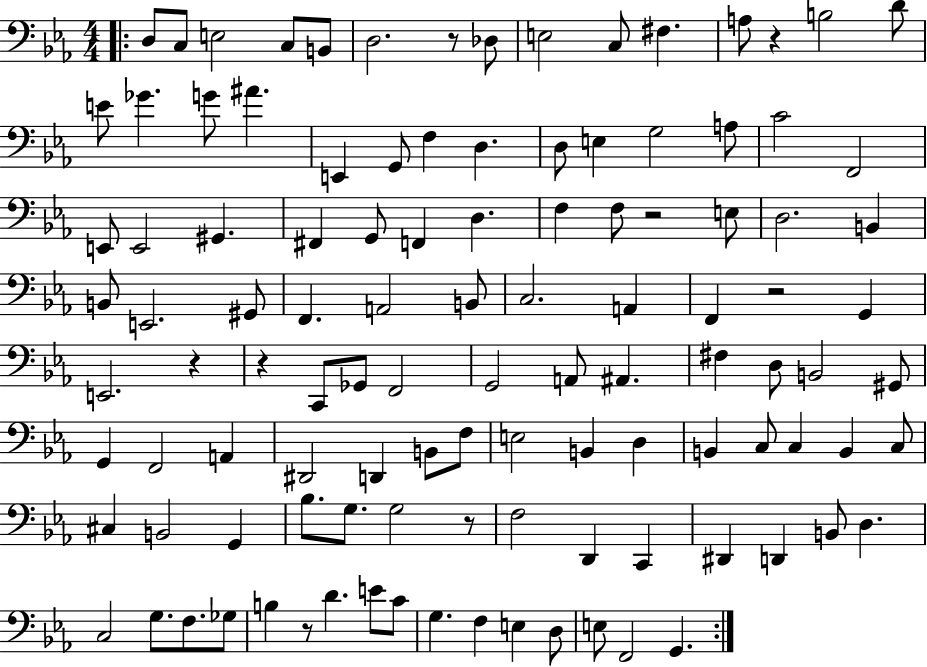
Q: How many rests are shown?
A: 8